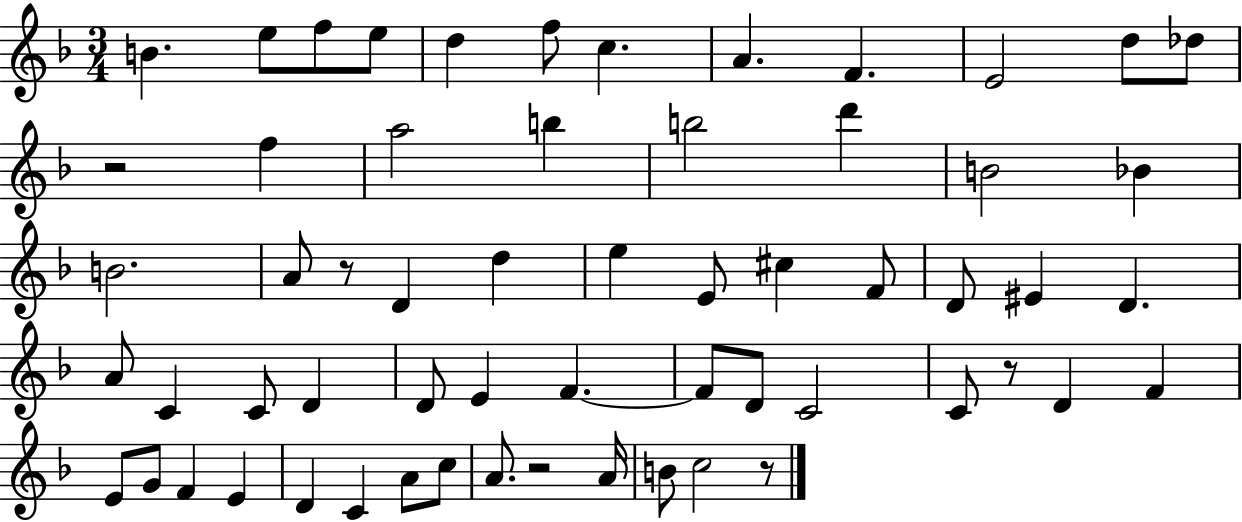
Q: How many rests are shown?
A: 5